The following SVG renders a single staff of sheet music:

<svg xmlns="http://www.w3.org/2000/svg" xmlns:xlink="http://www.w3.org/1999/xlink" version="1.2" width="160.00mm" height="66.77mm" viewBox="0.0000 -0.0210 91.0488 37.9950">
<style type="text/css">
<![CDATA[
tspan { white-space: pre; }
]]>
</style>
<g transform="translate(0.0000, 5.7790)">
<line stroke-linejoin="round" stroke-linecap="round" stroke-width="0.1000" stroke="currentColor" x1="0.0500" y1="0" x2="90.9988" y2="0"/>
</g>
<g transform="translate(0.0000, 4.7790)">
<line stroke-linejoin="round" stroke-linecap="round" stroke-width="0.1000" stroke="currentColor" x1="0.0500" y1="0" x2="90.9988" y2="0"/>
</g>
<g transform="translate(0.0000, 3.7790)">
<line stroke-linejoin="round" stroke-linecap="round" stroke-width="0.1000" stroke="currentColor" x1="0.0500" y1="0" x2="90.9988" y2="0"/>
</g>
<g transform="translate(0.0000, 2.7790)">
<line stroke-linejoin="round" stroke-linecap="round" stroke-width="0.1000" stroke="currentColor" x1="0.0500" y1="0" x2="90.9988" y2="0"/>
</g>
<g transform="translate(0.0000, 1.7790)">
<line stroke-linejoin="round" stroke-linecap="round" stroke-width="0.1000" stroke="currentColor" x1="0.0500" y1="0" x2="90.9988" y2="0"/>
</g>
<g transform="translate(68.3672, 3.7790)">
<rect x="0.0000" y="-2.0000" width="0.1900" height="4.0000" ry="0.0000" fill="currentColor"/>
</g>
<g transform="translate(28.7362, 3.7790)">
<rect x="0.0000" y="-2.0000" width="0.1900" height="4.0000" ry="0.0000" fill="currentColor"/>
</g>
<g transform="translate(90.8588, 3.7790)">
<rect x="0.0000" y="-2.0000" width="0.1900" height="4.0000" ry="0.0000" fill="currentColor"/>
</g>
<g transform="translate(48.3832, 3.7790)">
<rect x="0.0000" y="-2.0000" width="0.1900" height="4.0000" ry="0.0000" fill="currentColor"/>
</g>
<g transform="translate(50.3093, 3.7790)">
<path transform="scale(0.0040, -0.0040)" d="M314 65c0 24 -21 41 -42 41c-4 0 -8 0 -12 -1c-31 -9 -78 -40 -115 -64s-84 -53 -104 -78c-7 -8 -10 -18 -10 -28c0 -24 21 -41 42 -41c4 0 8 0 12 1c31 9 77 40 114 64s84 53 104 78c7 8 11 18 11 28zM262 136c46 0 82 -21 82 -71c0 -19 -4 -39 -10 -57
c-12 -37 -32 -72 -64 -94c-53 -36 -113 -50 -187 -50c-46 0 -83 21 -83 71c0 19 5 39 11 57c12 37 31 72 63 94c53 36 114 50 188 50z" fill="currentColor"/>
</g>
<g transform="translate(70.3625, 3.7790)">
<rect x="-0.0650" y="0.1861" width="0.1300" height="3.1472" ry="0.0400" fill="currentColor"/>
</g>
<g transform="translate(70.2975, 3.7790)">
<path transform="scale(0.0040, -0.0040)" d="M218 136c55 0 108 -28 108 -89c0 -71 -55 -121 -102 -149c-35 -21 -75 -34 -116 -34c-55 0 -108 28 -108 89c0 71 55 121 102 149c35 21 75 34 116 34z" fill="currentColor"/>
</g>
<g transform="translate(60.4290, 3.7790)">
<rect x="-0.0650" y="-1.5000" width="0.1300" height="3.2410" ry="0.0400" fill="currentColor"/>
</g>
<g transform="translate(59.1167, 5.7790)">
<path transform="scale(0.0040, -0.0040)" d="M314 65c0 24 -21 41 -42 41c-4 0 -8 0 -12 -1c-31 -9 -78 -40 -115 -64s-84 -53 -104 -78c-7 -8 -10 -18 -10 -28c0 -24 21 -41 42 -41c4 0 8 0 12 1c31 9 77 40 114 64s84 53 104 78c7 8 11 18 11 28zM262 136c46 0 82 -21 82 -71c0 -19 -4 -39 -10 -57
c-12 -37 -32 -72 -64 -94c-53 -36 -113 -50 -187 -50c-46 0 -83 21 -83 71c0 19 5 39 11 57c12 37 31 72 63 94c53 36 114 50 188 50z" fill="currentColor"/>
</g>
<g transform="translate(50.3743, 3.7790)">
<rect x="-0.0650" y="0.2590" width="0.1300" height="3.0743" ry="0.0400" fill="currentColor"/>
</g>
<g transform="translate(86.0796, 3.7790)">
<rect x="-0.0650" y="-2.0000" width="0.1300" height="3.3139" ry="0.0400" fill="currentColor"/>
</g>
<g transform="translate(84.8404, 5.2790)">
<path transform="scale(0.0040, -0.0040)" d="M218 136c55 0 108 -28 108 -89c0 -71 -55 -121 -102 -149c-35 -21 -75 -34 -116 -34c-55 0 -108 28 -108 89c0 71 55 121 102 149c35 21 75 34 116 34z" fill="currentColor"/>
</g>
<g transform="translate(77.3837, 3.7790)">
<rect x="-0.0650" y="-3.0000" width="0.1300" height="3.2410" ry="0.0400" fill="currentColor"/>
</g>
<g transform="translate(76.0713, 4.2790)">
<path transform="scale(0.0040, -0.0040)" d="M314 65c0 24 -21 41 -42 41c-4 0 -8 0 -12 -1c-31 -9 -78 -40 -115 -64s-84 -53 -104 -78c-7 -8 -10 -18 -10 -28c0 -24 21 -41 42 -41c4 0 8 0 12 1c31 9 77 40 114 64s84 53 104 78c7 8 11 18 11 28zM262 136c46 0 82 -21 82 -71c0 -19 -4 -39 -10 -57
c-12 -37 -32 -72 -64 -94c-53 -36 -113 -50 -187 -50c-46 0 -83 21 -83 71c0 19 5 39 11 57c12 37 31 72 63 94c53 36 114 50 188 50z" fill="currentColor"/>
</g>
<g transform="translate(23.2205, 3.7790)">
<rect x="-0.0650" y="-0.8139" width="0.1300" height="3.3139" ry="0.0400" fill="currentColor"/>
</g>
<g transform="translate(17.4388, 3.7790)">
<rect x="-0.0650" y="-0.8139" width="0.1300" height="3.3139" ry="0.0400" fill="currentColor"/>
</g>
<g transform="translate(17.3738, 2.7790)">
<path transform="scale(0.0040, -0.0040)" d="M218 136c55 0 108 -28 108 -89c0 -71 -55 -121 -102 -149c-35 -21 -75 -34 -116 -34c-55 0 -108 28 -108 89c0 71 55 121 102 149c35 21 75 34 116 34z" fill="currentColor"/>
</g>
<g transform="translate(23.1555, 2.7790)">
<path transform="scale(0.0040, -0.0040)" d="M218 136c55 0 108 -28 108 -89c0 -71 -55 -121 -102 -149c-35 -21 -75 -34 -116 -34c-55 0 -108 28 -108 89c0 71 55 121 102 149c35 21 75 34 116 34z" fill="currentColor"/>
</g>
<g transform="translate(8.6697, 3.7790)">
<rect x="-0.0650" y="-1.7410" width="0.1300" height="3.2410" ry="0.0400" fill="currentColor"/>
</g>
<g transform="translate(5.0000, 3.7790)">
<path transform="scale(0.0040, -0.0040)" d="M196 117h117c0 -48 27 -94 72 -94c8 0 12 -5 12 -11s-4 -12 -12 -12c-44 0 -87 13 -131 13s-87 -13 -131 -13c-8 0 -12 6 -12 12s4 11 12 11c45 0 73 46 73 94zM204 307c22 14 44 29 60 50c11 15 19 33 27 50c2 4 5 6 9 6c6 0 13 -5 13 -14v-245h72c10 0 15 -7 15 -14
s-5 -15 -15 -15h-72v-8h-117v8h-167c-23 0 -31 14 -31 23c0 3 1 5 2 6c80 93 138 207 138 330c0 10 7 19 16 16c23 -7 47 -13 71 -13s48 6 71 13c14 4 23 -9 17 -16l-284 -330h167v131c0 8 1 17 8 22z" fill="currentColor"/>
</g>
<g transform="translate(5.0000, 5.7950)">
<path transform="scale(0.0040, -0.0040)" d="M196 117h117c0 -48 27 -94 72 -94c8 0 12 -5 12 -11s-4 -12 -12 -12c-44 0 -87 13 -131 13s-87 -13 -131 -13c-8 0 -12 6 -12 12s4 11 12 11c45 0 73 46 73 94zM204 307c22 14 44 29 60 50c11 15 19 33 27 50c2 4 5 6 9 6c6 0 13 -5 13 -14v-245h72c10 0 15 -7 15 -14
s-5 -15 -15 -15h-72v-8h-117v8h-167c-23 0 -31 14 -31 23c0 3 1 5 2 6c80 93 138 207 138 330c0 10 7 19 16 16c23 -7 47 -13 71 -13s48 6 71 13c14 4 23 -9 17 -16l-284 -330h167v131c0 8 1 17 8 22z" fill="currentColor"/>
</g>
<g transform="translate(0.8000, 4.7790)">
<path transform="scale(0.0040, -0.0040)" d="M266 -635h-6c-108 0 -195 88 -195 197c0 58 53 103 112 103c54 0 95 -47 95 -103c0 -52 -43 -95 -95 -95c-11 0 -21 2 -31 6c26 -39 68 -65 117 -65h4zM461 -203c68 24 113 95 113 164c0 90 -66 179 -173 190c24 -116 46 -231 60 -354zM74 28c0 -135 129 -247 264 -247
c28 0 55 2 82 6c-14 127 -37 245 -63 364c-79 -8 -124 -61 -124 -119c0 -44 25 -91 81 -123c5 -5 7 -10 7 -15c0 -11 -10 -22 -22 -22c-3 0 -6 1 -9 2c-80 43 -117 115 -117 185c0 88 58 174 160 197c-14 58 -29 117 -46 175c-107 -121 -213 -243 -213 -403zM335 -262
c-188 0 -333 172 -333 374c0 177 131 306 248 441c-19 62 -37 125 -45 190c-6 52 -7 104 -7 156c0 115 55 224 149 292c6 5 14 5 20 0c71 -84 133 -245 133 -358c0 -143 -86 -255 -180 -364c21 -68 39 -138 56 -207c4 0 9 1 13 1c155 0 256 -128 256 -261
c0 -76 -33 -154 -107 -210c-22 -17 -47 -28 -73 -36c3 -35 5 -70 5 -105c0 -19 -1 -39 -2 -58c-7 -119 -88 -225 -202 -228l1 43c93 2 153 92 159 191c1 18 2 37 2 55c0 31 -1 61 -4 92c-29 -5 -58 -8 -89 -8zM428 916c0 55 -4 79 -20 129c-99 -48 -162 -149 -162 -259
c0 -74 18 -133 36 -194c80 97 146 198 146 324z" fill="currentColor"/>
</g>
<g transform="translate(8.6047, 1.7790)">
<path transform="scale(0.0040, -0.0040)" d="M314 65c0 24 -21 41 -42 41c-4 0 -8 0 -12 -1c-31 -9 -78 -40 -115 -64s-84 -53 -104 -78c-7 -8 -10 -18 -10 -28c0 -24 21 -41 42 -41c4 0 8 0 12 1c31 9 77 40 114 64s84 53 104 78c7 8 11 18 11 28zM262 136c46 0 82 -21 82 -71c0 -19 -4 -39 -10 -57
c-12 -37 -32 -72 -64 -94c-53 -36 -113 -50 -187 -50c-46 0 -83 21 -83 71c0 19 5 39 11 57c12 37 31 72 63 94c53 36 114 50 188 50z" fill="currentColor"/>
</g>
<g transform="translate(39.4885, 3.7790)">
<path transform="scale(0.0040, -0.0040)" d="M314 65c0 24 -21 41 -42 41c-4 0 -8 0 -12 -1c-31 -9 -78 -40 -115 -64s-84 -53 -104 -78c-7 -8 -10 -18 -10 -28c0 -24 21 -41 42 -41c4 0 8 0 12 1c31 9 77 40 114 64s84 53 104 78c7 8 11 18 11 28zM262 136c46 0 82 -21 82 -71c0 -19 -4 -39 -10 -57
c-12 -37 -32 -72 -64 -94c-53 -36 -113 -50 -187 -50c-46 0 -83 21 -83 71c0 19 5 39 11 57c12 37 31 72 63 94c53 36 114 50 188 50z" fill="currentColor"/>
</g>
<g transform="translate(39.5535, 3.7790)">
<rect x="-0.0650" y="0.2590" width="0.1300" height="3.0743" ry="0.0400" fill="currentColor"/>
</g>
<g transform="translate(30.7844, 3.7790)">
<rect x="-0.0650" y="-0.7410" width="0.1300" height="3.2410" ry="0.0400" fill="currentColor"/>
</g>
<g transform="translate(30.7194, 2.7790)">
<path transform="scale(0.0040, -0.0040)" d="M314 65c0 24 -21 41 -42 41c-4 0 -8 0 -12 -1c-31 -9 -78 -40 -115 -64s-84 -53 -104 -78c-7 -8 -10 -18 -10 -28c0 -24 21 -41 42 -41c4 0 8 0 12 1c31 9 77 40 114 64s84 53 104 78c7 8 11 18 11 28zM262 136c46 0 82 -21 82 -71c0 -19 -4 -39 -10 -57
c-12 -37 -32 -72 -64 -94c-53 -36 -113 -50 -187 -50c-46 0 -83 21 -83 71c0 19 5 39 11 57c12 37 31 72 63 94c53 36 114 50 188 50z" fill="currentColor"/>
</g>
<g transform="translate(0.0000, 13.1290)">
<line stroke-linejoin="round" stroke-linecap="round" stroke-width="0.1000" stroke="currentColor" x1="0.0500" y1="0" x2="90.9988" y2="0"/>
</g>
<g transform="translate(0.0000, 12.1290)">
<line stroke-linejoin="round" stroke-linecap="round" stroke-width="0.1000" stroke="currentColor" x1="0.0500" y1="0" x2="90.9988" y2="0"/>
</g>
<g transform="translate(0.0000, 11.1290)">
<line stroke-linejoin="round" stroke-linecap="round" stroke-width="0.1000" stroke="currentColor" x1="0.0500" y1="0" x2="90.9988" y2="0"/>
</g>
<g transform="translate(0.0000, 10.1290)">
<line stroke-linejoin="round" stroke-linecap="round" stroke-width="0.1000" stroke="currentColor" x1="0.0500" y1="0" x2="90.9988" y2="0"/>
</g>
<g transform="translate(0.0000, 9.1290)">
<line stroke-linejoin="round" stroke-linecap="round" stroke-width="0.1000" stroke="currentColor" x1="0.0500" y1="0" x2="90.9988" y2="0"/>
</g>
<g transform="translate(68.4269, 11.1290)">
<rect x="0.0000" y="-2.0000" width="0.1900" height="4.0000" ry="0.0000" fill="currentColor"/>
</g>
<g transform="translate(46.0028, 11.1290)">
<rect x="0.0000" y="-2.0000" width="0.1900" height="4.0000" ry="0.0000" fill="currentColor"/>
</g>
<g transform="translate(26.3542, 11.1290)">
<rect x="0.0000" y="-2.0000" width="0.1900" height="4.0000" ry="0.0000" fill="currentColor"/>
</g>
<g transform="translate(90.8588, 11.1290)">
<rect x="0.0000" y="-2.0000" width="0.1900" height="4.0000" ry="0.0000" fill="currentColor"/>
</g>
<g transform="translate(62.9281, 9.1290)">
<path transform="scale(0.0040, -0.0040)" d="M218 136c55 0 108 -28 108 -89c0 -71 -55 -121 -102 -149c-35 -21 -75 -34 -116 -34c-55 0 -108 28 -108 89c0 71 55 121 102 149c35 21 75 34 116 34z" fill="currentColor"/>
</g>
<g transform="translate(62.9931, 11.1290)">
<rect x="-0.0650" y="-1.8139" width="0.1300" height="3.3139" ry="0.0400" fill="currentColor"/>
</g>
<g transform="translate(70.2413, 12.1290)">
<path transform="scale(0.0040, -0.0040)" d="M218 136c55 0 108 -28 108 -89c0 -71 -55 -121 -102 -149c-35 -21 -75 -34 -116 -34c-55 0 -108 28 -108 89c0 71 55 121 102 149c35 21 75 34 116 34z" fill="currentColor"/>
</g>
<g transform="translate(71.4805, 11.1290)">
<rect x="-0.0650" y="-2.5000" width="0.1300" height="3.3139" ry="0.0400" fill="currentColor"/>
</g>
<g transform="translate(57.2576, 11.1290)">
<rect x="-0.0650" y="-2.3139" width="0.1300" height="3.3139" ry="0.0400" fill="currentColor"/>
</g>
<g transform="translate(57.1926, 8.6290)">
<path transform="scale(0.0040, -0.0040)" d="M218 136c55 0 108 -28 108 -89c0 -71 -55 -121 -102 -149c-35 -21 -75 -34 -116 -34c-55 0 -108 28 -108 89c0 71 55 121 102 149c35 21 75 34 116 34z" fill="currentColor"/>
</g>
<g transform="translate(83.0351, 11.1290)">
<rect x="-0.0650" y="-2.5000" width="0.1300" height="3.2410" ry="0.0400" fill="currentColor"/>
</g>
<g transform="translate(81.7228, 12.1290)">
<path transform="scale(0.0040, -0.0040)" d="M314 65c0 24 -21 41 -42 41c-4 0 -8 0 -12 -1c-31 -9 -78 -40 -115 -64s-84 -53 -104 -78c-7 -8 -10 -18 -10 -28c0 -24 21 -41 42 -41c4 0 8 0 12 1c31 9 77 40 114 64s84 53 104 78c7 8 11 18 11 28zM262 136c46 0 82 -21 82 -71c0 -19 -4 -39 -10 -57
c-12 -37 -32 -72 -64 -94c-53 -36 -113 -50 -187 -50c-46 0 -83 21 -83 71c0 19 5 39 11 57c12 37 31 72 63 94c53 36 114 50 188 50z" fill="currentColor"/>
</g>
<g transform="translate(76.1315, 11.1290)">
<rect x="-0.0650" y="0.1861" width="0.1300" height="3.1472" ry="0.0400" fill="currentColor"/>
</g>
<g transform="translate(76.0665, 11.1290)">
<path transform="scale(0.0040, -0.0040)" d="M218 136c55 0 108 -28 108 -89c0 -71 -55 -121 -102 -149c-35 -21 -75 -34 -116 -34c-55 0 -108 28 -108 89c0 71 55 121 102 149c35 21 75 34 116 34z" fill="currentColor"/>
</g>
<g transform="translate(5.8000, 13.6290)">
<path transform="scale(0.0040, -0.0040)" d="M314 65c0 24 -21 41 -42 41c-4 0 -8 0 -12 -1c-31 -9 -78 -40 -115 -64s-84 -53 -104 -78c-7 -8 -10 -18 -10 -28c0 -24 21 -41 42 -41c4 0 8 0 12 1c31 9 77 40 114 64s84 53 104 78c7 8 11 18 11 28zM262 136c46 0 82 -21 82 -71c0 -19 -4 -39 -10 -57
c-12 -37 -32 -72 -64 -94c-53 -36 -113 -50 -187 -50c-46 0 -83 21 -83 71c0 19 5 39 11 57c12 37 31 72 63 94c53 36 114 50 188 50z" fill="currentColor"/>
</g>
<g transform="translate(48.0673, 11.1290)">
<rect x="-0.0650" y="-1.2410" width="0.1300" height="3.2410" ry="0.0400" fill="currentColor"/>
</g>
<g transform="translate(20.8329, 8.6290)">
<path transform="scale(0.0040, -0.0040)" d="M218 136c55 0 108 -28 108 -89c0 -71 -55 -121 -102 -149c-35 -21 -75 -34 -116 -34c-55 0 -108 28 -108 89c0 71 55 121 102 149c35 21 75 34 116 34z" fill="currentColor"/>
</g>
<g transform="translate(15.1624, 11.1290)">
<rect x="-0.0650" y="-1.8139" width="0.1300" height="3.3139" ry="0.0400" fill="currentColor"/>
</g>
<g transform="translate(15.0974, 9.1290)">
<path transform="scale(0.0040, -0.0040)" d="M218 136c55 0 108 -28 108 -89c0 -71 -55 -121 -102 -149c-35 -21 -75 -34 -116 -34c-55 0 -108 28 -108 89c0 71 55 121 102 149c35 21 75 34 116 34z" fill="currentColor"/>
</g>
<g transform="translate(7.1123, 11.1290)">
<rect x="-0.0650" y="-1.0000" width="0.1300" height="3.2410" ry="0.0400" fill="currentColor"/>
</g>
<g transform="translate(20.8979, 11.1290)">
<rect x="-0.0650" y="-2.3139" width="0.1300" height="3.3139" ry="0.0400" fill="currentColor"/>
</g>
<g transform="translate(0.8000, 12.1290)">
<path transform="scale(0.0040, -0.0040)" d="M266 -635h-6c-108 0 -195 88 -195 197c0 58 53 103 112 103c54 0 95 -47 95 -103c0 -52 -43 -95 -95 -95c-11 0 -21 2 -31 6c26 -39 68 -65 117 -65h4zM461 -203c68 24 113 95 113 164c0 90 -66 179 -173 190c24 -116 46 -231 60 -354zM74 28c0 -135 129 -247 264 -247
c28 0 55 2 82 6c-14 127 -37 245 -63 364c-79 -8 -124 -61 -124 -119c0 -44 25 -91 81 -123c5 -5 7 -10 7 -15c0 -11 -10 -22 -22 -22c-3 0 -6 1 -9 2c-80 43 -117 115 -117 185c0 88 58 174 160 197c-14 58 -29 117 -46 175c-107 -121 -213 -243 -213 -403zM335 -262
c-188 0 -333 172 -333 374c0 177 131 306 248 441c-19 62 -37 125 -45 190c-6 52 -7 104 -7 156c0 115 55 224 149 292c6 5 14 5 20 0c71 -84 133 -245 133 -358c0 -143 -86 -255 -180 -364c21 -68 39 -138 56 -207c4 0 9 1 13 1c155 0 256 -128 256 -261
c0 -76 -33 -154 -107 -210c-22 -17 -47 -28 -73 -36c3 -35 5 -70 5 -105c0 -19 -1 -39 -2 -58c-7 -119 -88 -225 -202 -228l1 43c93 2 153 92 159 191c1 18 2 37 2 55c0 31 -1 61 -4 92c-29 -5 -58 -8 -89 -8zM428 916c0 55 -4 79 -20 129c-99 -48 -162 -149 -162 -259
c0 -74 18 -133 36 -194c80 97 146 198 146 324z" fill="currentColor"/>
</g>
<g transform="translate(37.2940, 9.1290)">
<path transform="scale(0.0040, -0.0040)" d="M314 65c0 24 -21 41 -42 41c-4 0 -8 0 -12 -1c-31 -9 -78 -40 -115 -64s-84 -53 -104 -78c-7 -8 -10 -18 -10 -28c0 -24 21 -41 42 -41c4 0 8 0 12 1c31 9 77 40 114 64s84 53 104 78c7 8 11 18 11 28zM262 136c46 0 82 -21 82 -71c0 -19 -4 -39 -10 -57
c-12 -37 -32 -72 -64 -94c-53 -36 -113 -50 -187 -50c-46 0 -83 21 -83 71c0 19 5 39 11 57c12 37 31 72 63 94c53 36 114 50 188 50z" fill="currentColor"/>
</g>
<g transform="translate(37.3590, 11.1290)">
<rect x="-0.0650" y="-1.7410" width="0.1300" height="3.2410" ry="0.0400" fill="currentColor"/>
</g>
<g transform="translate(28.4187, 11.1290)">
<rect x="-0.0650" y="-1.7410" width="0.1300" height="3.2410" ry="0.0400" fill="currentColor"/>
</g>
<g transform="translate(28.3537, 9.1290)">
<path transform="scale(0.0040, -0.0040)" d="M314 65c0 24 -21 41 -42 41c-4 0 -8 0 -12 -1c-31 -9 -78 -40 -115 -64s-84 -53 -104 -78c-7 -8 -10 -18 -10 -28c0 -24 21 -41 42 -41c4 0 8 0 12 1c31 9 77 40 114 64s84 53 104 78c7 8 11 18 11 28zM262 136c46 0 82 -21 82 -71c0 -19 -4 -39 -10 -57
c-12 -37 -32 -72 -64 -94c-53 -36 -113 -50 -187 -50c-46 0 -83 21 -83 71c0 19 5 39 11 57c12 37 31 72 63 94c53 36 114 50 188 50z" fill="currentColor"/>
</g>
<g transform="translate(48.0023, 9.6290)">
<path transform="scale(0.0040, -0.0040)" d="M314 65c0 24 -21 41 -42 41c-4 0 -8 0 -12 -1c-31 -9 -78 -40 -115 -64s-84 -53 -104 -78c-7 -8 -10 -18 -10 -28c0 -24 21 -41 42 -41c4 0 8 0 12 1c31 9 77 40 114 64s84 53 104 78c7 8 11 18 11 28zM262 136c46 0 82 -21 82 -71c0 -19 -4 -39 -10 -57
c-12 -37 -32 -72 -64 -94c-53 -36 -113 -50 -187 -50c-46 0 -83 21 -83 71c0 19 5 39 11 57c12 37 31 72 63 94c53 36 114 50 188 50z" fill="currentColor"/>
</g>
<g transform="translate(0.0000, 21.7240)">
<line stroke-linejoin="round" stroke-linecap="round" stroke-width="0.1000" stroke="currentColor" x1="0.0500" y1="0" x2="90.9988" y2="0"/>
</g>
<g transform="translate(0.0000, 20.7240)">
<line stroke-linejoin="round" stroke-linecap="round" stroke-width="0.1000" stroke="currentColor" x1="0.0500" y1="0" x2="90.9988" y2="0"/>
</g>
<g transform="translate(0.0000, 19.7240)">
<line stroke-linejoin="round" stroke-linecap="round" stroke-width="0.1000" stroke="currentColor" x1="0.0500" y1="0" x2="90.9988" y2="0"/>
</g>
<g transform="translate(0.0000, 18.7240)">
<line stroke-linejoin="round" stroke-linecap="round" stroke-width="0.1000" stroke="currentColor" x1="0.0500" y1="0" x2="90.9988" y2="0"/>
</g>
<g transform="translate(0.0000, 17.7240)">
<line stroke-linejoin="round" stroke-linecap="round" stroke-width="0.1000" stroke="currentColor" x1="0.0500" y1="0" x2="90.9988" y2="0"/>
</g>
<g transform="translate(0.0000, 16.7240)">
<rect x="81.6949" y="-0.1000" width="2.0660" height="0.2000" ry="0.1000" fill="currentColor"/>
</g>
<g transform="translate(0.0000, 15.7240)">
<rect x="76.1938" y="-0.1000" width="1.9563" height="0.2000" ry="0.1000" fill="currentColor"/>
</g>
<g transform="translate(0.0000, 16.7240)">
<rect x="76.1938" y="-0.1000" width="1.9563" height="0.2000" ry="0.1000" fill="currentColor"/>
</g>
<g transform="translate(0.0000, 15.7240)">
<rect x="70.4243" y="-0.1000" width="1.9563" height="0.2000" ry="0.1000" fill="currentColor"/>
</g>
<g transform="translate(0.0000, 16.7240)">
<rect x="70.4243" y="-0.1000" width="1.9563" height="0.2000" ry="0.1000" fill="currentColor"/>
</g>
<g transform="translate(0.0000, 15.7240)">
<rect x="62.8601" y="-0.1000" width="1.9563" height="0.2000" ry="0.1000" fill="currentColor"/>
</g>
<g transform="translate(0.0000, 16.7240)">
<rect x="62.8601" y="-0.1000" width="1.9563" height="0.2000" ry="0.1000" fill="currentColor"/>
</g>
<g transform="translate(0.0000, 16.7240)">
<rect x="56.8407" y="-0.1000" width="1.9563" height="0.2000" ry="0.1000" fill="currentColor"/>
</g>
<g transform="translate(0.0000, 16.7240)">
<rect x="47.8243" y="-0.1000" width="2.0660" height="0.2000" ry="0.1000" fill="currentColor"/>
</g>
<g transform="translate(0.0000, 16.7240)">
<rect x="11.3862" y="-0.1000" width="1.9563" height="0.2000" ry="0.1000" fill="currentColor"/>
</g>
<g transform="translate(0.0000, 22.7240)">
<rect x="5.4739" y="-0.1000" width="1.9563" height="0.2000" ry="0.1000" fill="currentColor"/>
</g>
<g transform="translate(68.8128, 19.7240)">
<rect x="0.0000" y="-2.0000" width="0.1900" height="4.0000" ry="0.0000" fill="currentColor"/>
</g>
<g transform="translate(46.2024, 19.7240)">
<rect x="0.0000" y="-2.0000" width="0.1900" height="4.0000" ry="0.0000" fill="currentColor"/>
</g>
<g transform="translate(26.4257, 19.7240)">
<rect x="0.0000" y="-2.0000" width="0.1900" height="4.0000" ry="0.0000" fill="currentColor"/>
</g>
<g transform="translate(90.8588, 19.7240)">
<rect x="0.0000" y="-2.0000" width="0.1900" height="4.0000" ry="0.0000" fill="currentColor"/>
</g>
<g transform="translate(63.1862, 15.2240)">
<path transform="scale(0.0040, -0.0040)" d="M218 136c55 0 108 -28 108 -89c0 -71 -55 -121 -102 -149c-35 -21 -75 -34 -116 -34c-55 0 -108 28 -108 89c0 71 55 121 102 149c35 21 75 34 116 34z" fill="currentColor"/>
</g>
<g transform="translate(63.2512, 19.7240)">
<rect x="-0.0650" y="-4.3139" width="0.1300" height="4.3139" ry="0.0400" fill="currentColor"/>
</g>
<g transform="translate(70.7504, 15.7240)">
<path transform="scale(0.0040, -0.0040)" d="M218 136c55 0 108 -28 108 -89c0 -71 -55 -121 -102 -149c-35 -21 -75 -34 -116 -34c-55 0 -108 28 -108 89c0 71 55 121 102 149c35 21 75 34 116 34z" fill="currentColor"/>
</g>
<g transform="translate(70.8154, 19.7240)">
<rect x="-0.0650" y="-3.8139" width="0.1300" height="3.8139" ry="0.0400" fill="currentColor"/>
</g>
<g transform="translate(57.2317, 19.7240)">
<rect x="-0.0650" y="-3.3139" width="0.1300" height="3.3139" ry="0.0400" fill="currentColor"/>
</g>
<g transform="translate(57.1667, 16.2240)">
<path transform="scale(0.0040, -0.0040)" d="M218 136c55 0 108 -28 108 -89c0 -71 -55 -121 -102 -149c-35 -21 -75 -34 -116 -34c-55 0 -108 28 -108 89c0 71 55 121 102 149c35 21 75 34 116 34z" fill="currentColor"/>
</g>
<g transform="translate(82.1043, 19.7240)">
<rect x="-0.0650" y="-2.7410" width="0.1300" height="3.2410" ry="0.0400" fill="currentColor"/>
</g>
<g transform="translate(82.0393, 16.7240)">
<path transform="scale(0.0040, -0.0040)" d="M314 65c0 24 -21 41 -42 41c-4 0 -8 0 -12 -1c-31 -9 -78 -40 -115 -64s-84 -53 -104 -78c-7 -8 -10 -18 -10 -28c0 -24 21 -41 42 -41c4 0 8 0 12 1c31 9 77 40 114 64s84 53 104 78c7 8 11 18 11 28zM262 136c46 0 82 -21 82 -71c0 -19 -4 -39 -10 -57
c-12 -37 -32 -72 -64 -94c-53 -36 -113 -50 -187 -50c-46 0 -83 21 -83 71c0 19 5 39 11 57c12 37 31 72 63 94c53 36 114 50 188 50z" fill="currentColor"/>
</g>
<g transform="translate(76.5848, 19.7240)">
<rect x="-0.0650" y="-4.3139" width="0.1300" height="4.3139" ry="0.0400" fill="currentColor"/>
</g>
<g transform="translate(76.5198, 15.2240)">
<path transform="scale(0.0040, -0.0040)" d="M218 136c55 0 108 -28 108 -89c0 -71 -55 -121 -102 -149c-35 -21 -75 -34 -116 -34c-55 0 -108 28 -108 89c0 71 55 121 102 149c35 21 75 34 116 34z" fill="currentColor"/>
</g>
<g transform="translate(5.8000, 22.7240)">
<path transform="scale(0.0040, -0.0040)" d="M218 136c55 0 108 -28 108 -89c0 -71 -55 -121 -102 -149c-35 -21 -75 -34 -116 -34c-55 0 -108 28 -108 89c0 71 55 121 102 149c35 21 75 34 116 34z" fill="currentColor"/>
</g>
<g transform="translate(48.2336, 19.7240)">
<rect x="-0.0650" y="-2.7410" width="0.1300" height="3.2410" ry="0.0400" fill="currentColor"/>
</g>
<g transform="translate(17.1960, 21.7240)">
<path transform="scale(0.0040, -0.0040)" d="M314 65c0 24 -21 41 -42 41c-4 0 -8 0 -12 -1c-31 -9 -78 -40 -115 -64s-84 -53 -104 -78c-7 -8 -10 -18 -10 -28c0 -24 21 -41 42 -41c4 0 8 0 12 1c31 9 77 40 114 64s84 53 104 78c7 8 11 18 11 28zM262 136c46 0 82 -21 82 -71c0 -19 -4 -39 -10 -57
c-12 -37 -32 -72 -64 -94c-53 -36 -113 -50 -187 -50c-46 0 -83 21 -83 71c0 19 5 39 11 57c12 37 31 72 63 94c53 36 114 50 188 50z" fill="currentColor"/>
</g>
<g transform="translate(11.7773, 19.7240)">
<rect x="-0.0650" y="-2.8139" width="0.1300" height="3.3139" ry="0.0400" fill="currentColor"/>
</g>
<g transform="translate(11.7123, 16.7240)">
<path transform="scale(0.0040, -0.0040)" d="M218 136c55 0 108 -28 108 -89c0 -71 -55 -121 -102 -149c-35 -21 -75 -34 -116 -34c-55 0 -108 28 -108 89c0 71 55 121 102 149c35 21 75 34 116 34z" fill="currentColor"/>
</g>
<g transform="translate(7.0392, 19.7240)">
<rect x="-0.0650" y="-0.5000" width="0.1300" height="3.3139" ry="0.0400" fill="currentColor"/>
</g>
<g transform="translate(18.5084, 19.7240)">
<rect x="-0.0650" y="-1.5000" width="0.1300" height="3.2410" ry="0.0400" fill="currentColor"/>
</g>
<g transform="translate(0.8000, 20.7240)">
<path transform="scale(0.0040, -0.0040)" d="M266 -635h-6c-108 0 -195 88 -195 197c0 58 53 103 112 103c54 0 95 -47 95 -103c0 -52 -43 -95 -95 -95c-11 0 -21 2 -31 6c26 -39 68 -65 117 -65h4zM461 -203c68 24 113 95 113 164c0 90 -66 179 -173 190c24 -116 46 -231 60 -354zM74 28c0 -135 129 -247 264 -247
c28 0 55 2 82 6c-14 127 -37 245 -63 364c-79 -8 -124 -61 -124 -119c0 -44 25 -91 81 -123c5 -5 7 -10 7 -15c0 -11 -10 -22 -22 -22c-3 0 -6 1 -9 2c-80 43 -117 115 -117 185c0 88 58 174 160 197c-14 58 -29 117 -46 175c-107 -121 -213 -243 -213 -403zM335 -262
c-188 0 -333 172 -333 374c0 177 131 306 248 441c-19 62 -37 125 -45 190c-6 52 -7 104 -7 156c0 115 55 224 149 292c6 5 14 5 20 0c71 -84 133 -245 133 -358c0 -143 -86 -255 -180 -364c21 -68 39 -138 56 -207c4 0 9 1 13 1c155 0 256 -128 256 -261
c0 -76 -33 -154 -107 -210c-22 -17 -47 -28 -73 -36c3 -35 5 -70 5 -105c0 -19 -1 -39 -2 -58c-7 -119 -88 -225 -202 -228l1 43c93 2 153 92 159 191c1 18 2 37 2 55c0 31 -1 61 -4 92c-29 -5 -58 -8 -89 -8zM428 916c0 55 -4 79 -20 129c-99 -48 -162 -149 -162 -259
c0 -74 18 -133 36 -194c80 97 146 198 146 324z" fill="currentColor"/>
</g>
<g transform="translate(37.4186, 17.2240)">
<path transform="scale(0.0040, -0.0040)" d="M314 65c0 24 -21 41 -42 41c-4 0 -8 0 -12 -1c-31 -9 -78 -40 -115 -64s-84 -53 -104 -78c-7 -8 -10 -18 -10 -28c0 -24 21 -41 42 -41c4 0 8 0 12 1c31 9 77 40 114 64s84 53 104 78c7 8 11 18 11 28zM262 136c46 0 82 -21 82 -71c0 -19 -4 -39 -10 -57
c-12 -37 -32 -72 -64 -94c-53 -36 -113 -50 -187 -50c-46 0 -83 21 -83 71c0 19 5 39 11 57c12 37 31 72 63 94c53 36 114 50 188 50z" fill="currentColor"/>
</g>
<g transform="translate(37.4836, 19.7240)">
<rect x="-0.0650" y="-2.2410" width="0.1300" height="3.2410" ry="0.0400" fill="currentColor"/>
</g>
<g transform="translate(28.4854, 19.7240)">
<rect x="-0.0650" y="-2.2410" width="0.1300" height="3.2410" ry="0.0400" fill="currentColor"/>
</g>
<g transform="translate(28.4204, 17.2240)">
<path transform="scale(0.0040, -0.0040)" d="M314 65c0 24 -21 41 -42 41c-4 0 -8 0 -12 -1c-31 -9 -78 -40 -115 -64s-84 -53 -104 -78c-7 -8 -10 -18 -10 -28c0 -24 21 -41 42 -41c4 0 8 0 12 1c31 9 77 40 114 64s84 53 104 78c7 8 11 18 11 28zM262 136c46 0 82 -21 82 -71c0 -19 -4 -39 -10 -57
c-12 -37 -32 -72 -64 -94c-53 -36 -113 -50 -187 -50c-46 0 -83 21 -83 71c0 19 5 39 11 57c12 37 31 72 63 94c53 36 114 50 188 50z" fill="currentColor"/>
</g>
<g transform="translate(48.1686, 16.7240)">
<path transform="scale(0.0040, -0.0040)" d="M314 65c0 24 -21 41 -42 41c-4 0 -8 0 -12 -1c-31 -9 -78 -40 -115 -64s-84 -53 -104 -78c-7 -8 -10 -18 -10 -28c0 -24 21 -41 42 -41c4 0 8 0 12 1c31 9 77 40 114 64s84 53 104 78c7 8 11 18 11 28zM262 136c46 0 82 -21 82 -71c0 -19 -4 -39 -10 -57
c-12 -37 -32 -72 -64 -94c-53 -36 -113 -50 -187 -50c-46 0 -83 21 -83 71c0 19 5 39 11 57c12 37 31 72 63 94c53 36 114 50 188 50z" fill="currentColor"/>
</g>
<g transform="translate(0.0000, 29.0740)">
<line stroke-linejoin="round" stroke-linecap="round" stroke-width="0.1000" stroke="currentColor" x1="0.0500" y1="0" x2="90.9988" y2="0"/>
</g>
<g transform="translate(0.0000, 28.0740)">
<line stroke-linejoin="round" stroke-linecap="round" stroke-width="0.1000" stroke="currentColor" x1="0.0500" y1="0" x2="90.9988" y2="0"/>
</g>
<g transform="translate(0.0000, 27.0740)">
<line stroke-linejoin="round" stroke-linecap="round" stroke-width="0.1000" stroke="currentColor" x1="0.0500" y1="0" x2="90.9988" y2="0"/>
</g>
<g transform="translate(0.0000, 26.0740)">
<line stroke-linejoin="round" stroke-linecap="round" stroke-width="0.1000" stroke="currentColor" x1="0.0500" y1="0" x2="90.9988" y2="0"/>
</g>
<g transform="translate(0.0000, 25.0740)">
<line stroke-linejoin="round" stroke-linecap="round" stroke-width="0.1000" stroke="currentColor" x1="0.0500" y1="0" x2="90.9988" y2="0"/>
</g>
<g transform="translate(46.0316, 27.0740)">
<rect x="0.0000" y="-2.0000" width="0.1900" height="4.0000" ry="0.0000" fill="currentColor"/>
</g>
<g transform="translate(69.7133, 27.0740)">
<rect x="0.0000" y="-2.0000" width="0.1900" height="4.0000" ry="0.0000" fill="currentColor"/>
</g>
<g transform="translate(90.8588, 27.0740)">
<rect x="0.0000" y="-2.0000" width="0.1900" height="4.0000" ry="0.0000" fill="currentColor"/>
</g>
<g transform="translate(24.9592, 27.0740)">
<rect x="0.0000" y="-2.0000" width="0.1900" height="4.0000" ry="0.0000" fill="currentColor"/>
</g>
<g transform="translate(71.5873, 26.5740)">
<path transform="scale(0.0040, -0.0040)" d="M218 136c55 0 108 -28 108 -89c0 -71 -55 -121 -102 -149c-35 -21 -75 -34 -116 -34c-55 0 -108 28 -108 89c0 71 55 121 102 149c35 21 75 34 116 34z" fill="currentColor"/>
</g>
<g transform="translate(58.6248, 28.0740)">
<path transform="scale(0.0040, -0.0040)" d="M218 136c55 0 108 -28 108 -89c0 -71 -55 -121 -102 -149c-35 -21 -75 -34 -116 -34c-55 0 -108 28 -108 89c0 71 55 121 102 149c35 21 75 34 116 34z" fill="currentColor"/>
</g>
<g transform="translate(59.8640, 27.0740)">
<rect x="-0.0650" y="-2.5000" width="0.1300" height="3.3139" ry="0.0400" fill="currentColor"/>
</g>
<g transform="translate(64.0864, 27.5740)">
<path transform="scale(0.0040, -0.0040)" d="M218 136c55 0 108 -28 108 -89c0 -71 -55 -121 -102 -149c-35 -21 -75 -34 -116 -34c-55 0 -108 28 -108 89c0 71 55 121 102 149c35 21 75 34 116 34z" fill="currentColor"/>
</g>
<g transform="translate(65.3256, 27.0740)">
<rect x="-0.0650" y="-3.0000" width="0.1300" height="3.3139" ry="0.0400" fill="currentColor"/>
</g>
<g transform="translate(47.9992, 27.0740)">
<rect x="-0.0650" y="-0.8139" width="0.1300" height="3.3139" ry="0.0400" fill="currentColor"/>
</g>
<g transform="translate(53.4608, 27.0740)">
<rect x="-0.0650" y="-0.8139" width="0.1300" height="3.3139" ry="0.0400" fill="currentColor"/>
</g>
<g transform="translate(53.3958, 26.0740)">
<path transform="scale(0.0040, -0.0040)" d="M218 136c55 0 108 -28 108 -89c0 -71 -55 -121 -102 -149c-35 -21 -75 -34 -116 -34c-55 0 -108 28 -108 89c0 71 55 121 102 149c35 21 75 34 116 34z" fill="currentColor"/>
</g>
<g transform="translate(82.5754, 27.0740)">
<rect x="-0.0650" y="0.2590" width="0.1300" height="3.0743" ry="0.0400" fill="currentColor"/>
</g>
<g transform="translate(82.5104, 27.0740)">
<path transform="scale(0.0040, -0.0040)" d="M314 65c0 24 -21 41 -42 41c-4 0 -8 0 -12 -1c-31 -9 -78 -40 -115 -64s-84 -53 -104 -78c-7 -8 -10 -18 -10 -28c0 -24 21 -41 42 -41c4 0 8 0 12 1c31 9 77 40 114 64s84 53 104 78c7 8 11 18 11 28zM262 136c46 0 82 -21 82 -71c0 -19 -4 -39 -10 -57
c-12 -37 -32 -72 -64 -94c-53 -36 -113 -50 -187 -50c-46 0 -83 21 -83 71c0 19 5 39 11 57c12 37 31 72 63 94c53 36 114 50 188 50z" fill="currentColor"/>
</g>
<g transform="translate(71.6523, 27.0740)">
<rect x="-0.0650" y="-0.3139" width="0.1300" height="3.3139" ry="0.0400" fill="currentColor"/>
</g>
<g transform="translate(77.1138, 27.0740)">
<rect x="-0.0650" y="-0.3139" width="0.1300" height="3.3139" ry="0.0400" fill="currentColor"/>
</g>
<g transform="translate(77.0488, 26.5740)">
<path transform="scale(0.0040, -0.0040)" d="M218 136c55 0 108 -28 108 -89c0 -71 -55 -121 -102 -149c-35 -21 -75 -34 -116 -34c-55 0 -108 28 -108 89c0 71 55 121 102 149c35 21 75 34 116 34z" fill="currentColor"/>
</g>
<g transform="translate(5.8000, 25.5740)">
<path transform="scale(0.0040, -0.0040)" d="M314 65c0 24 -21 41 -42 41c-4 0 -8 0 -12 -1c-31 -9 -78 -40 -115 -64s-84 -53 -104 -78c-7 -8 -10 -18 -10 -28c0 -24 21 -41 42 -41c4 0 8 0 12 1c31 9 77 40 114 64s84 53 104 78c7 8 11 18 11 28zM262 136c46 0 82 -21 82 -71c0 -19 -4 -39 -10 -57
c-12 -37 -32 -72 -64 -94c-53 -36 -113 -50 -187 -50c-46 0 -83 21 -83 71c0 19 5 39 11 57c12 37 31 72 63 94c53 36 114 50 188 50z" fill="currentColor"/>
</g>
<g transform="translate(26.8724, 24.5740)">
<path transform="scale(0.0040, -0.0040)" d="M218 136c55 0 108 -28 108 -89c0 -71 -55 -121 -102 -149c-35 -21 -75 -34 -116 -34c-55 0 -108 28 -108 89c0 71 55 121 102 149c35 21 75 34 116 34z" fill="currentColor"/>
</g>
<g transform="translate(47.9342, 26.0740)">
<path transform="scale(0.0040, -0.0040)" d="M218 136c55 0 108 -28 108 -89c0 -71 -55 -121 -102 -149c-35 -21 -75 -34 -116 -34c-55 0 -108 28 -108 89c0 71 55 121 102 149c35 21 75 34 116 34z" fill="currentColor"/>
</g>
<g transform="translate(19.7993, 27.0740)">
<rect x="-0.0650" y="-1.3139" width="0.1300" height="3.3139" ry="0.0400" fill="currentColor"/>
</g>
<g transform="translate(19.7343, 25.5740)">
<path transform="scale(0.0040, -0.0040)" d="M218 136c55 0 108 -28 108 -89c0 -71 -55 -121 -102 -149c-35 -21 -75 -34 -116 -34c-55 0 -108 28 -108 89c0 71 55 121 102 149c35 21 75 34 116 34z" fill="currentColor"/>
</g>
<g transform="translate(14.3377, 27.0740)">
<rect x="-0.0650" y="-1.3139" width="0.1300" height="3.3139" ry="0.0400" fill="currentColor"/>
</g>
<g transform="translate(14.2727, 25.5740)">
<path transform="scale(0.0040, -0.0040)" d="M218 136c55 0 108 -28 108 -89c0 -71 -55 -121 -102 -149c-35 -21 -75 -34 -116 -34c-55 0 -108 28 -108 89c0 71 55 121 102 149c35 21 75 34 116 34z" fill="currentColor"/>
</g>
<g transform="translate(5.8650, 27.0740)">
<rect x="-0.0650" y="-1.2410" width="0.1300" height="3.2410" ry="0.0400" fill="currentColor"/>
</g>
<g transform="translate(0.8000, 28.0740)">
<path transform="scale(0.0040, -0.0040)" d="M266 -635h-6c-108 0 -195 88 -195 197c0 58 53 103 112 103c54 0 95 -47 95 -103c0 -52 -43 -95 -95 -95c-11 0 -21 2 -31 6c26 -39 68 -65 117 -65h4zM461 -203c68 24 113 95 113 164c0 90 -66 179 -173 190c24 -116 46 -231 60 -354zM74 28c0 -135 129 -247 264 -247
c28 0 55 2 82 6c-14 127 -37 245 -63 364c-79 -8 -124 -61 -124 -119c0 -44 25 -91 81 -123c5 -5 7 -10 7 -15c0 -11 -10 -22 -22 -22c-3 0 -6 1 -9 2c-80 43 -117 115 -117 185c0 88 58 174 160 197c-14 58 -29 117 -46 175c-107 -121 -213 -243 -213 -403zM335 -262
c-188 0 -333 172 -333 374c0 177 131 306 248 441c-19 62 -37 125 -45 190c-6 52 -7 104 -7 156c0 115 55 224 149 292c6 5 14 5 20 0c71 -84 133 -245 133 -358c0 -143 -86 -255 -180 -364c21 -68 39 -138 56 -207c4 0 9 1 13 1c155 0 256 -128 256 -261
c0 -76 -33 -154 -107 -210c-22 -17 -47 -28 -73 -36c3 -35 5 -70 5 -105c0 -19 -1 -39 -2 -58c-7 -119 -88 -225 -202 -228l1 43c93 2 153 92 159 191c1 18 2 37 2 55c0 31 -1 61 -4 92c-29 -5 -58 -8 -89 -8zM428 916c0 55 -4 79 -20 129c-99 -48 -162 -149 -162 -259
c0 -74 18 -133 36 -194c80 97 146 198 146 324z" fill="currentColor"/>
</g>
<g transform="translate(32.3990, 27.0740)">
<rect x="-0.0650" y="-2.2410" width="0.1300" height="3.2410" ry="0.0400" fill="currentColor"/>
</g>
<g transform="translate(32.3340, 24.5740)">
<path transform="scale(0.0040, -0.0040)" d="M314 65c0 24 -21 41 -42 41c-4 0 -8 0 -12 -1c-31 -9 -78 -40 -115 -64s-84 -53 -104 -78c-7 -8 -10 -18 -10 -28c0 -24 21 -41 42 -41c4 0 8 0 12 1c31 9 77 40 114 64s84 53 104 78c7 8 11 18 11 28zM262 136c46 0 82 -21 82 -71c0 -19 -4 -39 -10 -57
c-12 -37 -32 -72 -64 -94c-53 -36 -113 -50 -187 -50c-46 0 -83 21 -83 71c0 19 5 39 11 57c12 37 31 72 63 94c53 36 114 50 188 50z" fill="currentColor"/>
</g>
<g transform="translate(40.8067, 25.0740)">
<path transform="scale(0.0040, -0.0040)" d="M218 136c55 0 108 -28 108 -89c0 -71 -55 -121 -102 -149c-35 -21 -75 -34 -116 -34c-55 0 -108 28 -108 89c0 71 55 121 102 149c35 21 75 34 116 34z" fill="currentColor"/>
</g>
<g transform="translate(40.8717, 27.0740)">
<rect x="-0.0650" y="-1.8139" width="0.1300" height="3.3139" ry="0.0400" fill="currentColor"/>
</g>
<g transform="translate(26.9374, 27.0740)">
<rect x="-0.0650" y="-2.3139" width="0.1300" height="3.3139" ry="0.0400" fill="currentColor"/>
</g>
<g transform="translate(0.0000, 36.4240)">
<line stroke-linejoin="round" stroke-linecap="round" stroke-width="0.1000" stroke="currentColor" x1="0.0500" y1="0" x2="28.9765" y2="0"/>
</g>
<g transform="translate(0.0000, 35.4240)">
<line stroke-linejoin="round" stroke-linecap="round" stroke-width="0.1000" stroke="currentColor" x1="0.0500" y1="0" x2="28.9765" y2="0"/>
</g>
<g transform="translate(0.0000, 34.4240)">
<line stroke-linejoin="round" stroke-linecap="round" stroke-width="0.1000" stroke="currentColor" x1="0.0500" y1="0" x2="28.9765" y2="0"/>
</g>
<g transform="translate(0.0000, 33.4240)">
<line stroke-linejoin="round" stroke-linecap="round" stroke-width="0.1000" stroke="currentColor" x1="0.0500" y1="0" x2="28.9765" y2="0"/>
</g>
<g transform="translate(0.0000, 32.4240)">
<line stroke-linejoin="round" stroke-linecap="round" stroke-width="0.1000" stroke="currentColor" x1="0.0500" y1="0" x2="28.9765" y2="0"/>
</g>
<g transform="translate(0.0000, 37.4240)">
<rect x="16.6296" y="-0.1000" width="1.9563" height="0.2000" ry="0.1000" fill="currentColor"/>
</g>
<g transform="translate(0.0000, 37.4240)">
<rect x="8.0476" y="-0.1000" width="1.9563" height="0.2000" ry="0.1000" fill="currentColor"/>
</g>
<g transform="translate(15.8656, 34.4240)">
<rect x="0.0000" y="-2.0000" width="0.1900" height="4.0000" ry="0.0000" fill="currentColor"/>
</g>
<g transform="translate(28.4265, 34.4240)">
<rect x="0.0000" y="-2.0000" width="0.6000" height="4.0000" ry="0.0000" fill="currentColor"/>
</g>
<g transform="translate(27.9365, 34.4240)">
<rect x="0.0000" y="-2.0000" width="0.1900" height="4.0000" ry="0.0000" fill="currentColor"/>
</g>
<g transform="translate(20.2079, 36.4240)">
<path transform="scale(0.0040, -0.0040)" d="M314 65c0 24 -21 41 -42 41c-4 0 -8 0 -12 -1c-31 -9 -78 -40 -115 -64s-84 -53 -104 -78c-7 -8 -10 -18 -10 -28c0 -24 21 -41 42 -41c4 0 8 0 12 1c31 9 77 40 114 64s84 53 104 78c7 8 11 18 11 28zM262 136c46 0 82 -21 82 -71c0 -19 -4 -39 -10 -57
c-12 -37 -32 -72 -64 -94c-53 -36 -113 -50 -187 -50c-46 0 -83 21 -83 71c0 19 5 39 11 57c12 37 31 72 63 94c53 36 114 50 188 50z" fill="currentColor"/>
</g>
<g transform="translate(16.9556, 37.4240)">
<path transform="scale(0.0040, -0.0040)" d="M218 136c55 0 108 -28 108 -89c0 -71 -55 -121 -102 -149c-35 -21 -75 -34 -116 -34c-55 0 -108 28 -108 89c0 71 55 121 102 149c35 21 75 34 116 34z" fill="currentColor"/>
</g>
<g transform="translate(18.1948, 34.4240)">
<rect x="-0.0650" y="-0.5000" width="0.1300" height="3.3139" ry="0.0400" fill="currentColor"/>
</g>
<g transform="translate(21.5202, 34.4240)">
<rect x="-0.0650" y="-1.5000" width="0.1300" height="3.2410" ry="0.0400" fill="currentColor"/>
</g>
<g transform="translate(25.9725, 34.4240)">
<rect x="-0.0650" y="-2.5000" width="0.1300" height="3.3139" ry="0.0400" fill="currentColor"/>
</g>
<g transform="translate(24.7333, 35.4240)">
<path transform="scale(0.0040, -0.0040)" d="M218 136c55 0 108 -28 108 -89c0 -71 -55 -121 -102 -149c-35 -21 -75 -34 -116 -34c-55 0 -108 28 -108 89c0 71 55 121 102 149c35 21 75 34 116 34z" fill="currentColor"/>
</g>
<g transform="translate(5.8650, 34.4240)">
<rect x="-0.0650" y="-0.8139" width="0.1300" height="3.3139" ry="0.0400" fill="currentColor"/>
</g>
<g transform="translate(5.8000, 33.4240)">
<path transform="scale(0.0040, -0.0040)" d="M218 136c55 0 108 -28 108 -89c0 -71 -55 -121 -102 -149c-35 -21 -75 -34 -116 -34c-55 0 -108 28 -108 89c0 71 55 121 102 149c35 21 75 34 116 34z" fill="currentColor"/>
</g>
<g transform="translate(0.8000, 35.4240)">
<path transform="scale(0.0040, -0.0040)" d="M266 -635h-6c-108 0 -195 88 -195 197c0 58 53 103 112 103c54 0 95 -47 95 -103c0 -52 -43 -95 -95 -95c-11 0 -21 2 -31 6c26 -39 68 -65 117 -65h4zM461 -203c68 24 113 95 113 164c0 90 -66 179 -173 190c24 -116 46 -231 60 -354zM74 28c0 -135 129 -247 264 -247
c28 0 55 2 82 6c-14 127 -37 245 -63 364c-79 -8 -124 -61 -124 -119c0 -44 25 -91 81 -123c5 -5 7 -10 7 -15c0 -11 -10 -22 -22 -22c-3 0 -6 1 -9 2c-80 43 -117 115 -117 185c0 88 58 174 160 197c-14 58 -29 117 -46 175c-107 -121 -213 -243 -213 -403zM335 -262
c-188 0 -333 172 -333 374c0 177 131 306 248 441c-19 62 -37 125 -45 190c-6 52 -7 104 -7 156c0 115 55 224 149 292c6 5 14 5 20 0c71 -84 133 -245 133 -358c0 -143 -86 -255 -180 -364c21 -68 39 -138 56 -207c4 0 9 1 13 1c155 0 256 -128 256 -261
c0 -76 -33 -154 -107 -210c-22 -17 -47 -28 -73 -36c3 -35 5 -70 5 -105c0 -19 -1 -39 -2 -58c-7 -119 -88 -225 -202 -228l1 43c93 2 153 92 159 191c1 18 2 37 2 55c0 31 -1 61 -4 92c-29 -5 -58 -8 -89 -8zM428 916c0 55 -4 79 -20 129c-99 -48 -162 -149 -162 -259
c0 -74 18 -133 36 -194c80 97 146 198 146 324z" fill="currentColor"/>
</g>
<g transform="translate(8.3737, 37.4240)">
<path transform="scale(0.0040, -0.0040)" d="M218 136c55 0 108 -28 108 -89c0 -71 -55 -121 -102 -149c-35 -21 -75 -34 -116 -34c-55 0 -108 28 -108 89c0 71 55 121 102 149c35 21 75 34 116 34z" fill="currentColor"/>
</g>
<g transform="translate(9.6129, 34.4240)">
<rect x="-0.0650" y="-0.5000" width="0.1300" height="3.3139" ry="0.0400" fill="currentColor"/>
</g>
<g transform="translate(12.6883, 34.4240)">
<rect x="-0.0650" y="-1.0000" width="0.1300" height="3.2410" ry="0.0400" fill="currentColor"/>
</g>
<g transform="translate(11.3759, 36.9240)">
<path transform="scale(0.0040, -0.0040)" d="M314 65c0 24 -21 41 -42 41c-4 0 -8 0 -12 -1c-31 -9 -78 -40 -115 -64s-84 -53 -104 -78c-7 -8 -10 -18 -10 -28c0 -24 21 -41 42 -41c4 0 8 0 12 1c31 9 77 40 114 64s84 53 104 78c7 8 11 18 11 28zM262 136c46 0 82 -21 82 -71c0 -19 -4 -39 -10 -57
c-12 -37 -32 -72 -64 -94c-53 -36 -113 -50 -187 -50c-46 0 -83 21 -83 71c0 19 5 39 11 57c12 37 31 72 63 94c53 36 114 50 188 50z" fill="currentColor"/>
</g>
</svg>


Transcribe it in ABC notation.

X:1
T:
M:4/4
L:1/8
K:C
f4 d2 d2 | d4 B4 | B4 E4 | B2 A4 F2 |
D4 f2 g2 | f4 f4 | e4 g2 f2 | G2 B2 G4 |
C2 a2 E4 | g4 g4 | a4 b2 d'2 | c'2 d'2 a4 |
e4 e2 e2 | g2 g4 f2 | d2 d2 G2 A2 | c2 c2 B4 |
d2 C2 D4 | C2 E4 G2 |]